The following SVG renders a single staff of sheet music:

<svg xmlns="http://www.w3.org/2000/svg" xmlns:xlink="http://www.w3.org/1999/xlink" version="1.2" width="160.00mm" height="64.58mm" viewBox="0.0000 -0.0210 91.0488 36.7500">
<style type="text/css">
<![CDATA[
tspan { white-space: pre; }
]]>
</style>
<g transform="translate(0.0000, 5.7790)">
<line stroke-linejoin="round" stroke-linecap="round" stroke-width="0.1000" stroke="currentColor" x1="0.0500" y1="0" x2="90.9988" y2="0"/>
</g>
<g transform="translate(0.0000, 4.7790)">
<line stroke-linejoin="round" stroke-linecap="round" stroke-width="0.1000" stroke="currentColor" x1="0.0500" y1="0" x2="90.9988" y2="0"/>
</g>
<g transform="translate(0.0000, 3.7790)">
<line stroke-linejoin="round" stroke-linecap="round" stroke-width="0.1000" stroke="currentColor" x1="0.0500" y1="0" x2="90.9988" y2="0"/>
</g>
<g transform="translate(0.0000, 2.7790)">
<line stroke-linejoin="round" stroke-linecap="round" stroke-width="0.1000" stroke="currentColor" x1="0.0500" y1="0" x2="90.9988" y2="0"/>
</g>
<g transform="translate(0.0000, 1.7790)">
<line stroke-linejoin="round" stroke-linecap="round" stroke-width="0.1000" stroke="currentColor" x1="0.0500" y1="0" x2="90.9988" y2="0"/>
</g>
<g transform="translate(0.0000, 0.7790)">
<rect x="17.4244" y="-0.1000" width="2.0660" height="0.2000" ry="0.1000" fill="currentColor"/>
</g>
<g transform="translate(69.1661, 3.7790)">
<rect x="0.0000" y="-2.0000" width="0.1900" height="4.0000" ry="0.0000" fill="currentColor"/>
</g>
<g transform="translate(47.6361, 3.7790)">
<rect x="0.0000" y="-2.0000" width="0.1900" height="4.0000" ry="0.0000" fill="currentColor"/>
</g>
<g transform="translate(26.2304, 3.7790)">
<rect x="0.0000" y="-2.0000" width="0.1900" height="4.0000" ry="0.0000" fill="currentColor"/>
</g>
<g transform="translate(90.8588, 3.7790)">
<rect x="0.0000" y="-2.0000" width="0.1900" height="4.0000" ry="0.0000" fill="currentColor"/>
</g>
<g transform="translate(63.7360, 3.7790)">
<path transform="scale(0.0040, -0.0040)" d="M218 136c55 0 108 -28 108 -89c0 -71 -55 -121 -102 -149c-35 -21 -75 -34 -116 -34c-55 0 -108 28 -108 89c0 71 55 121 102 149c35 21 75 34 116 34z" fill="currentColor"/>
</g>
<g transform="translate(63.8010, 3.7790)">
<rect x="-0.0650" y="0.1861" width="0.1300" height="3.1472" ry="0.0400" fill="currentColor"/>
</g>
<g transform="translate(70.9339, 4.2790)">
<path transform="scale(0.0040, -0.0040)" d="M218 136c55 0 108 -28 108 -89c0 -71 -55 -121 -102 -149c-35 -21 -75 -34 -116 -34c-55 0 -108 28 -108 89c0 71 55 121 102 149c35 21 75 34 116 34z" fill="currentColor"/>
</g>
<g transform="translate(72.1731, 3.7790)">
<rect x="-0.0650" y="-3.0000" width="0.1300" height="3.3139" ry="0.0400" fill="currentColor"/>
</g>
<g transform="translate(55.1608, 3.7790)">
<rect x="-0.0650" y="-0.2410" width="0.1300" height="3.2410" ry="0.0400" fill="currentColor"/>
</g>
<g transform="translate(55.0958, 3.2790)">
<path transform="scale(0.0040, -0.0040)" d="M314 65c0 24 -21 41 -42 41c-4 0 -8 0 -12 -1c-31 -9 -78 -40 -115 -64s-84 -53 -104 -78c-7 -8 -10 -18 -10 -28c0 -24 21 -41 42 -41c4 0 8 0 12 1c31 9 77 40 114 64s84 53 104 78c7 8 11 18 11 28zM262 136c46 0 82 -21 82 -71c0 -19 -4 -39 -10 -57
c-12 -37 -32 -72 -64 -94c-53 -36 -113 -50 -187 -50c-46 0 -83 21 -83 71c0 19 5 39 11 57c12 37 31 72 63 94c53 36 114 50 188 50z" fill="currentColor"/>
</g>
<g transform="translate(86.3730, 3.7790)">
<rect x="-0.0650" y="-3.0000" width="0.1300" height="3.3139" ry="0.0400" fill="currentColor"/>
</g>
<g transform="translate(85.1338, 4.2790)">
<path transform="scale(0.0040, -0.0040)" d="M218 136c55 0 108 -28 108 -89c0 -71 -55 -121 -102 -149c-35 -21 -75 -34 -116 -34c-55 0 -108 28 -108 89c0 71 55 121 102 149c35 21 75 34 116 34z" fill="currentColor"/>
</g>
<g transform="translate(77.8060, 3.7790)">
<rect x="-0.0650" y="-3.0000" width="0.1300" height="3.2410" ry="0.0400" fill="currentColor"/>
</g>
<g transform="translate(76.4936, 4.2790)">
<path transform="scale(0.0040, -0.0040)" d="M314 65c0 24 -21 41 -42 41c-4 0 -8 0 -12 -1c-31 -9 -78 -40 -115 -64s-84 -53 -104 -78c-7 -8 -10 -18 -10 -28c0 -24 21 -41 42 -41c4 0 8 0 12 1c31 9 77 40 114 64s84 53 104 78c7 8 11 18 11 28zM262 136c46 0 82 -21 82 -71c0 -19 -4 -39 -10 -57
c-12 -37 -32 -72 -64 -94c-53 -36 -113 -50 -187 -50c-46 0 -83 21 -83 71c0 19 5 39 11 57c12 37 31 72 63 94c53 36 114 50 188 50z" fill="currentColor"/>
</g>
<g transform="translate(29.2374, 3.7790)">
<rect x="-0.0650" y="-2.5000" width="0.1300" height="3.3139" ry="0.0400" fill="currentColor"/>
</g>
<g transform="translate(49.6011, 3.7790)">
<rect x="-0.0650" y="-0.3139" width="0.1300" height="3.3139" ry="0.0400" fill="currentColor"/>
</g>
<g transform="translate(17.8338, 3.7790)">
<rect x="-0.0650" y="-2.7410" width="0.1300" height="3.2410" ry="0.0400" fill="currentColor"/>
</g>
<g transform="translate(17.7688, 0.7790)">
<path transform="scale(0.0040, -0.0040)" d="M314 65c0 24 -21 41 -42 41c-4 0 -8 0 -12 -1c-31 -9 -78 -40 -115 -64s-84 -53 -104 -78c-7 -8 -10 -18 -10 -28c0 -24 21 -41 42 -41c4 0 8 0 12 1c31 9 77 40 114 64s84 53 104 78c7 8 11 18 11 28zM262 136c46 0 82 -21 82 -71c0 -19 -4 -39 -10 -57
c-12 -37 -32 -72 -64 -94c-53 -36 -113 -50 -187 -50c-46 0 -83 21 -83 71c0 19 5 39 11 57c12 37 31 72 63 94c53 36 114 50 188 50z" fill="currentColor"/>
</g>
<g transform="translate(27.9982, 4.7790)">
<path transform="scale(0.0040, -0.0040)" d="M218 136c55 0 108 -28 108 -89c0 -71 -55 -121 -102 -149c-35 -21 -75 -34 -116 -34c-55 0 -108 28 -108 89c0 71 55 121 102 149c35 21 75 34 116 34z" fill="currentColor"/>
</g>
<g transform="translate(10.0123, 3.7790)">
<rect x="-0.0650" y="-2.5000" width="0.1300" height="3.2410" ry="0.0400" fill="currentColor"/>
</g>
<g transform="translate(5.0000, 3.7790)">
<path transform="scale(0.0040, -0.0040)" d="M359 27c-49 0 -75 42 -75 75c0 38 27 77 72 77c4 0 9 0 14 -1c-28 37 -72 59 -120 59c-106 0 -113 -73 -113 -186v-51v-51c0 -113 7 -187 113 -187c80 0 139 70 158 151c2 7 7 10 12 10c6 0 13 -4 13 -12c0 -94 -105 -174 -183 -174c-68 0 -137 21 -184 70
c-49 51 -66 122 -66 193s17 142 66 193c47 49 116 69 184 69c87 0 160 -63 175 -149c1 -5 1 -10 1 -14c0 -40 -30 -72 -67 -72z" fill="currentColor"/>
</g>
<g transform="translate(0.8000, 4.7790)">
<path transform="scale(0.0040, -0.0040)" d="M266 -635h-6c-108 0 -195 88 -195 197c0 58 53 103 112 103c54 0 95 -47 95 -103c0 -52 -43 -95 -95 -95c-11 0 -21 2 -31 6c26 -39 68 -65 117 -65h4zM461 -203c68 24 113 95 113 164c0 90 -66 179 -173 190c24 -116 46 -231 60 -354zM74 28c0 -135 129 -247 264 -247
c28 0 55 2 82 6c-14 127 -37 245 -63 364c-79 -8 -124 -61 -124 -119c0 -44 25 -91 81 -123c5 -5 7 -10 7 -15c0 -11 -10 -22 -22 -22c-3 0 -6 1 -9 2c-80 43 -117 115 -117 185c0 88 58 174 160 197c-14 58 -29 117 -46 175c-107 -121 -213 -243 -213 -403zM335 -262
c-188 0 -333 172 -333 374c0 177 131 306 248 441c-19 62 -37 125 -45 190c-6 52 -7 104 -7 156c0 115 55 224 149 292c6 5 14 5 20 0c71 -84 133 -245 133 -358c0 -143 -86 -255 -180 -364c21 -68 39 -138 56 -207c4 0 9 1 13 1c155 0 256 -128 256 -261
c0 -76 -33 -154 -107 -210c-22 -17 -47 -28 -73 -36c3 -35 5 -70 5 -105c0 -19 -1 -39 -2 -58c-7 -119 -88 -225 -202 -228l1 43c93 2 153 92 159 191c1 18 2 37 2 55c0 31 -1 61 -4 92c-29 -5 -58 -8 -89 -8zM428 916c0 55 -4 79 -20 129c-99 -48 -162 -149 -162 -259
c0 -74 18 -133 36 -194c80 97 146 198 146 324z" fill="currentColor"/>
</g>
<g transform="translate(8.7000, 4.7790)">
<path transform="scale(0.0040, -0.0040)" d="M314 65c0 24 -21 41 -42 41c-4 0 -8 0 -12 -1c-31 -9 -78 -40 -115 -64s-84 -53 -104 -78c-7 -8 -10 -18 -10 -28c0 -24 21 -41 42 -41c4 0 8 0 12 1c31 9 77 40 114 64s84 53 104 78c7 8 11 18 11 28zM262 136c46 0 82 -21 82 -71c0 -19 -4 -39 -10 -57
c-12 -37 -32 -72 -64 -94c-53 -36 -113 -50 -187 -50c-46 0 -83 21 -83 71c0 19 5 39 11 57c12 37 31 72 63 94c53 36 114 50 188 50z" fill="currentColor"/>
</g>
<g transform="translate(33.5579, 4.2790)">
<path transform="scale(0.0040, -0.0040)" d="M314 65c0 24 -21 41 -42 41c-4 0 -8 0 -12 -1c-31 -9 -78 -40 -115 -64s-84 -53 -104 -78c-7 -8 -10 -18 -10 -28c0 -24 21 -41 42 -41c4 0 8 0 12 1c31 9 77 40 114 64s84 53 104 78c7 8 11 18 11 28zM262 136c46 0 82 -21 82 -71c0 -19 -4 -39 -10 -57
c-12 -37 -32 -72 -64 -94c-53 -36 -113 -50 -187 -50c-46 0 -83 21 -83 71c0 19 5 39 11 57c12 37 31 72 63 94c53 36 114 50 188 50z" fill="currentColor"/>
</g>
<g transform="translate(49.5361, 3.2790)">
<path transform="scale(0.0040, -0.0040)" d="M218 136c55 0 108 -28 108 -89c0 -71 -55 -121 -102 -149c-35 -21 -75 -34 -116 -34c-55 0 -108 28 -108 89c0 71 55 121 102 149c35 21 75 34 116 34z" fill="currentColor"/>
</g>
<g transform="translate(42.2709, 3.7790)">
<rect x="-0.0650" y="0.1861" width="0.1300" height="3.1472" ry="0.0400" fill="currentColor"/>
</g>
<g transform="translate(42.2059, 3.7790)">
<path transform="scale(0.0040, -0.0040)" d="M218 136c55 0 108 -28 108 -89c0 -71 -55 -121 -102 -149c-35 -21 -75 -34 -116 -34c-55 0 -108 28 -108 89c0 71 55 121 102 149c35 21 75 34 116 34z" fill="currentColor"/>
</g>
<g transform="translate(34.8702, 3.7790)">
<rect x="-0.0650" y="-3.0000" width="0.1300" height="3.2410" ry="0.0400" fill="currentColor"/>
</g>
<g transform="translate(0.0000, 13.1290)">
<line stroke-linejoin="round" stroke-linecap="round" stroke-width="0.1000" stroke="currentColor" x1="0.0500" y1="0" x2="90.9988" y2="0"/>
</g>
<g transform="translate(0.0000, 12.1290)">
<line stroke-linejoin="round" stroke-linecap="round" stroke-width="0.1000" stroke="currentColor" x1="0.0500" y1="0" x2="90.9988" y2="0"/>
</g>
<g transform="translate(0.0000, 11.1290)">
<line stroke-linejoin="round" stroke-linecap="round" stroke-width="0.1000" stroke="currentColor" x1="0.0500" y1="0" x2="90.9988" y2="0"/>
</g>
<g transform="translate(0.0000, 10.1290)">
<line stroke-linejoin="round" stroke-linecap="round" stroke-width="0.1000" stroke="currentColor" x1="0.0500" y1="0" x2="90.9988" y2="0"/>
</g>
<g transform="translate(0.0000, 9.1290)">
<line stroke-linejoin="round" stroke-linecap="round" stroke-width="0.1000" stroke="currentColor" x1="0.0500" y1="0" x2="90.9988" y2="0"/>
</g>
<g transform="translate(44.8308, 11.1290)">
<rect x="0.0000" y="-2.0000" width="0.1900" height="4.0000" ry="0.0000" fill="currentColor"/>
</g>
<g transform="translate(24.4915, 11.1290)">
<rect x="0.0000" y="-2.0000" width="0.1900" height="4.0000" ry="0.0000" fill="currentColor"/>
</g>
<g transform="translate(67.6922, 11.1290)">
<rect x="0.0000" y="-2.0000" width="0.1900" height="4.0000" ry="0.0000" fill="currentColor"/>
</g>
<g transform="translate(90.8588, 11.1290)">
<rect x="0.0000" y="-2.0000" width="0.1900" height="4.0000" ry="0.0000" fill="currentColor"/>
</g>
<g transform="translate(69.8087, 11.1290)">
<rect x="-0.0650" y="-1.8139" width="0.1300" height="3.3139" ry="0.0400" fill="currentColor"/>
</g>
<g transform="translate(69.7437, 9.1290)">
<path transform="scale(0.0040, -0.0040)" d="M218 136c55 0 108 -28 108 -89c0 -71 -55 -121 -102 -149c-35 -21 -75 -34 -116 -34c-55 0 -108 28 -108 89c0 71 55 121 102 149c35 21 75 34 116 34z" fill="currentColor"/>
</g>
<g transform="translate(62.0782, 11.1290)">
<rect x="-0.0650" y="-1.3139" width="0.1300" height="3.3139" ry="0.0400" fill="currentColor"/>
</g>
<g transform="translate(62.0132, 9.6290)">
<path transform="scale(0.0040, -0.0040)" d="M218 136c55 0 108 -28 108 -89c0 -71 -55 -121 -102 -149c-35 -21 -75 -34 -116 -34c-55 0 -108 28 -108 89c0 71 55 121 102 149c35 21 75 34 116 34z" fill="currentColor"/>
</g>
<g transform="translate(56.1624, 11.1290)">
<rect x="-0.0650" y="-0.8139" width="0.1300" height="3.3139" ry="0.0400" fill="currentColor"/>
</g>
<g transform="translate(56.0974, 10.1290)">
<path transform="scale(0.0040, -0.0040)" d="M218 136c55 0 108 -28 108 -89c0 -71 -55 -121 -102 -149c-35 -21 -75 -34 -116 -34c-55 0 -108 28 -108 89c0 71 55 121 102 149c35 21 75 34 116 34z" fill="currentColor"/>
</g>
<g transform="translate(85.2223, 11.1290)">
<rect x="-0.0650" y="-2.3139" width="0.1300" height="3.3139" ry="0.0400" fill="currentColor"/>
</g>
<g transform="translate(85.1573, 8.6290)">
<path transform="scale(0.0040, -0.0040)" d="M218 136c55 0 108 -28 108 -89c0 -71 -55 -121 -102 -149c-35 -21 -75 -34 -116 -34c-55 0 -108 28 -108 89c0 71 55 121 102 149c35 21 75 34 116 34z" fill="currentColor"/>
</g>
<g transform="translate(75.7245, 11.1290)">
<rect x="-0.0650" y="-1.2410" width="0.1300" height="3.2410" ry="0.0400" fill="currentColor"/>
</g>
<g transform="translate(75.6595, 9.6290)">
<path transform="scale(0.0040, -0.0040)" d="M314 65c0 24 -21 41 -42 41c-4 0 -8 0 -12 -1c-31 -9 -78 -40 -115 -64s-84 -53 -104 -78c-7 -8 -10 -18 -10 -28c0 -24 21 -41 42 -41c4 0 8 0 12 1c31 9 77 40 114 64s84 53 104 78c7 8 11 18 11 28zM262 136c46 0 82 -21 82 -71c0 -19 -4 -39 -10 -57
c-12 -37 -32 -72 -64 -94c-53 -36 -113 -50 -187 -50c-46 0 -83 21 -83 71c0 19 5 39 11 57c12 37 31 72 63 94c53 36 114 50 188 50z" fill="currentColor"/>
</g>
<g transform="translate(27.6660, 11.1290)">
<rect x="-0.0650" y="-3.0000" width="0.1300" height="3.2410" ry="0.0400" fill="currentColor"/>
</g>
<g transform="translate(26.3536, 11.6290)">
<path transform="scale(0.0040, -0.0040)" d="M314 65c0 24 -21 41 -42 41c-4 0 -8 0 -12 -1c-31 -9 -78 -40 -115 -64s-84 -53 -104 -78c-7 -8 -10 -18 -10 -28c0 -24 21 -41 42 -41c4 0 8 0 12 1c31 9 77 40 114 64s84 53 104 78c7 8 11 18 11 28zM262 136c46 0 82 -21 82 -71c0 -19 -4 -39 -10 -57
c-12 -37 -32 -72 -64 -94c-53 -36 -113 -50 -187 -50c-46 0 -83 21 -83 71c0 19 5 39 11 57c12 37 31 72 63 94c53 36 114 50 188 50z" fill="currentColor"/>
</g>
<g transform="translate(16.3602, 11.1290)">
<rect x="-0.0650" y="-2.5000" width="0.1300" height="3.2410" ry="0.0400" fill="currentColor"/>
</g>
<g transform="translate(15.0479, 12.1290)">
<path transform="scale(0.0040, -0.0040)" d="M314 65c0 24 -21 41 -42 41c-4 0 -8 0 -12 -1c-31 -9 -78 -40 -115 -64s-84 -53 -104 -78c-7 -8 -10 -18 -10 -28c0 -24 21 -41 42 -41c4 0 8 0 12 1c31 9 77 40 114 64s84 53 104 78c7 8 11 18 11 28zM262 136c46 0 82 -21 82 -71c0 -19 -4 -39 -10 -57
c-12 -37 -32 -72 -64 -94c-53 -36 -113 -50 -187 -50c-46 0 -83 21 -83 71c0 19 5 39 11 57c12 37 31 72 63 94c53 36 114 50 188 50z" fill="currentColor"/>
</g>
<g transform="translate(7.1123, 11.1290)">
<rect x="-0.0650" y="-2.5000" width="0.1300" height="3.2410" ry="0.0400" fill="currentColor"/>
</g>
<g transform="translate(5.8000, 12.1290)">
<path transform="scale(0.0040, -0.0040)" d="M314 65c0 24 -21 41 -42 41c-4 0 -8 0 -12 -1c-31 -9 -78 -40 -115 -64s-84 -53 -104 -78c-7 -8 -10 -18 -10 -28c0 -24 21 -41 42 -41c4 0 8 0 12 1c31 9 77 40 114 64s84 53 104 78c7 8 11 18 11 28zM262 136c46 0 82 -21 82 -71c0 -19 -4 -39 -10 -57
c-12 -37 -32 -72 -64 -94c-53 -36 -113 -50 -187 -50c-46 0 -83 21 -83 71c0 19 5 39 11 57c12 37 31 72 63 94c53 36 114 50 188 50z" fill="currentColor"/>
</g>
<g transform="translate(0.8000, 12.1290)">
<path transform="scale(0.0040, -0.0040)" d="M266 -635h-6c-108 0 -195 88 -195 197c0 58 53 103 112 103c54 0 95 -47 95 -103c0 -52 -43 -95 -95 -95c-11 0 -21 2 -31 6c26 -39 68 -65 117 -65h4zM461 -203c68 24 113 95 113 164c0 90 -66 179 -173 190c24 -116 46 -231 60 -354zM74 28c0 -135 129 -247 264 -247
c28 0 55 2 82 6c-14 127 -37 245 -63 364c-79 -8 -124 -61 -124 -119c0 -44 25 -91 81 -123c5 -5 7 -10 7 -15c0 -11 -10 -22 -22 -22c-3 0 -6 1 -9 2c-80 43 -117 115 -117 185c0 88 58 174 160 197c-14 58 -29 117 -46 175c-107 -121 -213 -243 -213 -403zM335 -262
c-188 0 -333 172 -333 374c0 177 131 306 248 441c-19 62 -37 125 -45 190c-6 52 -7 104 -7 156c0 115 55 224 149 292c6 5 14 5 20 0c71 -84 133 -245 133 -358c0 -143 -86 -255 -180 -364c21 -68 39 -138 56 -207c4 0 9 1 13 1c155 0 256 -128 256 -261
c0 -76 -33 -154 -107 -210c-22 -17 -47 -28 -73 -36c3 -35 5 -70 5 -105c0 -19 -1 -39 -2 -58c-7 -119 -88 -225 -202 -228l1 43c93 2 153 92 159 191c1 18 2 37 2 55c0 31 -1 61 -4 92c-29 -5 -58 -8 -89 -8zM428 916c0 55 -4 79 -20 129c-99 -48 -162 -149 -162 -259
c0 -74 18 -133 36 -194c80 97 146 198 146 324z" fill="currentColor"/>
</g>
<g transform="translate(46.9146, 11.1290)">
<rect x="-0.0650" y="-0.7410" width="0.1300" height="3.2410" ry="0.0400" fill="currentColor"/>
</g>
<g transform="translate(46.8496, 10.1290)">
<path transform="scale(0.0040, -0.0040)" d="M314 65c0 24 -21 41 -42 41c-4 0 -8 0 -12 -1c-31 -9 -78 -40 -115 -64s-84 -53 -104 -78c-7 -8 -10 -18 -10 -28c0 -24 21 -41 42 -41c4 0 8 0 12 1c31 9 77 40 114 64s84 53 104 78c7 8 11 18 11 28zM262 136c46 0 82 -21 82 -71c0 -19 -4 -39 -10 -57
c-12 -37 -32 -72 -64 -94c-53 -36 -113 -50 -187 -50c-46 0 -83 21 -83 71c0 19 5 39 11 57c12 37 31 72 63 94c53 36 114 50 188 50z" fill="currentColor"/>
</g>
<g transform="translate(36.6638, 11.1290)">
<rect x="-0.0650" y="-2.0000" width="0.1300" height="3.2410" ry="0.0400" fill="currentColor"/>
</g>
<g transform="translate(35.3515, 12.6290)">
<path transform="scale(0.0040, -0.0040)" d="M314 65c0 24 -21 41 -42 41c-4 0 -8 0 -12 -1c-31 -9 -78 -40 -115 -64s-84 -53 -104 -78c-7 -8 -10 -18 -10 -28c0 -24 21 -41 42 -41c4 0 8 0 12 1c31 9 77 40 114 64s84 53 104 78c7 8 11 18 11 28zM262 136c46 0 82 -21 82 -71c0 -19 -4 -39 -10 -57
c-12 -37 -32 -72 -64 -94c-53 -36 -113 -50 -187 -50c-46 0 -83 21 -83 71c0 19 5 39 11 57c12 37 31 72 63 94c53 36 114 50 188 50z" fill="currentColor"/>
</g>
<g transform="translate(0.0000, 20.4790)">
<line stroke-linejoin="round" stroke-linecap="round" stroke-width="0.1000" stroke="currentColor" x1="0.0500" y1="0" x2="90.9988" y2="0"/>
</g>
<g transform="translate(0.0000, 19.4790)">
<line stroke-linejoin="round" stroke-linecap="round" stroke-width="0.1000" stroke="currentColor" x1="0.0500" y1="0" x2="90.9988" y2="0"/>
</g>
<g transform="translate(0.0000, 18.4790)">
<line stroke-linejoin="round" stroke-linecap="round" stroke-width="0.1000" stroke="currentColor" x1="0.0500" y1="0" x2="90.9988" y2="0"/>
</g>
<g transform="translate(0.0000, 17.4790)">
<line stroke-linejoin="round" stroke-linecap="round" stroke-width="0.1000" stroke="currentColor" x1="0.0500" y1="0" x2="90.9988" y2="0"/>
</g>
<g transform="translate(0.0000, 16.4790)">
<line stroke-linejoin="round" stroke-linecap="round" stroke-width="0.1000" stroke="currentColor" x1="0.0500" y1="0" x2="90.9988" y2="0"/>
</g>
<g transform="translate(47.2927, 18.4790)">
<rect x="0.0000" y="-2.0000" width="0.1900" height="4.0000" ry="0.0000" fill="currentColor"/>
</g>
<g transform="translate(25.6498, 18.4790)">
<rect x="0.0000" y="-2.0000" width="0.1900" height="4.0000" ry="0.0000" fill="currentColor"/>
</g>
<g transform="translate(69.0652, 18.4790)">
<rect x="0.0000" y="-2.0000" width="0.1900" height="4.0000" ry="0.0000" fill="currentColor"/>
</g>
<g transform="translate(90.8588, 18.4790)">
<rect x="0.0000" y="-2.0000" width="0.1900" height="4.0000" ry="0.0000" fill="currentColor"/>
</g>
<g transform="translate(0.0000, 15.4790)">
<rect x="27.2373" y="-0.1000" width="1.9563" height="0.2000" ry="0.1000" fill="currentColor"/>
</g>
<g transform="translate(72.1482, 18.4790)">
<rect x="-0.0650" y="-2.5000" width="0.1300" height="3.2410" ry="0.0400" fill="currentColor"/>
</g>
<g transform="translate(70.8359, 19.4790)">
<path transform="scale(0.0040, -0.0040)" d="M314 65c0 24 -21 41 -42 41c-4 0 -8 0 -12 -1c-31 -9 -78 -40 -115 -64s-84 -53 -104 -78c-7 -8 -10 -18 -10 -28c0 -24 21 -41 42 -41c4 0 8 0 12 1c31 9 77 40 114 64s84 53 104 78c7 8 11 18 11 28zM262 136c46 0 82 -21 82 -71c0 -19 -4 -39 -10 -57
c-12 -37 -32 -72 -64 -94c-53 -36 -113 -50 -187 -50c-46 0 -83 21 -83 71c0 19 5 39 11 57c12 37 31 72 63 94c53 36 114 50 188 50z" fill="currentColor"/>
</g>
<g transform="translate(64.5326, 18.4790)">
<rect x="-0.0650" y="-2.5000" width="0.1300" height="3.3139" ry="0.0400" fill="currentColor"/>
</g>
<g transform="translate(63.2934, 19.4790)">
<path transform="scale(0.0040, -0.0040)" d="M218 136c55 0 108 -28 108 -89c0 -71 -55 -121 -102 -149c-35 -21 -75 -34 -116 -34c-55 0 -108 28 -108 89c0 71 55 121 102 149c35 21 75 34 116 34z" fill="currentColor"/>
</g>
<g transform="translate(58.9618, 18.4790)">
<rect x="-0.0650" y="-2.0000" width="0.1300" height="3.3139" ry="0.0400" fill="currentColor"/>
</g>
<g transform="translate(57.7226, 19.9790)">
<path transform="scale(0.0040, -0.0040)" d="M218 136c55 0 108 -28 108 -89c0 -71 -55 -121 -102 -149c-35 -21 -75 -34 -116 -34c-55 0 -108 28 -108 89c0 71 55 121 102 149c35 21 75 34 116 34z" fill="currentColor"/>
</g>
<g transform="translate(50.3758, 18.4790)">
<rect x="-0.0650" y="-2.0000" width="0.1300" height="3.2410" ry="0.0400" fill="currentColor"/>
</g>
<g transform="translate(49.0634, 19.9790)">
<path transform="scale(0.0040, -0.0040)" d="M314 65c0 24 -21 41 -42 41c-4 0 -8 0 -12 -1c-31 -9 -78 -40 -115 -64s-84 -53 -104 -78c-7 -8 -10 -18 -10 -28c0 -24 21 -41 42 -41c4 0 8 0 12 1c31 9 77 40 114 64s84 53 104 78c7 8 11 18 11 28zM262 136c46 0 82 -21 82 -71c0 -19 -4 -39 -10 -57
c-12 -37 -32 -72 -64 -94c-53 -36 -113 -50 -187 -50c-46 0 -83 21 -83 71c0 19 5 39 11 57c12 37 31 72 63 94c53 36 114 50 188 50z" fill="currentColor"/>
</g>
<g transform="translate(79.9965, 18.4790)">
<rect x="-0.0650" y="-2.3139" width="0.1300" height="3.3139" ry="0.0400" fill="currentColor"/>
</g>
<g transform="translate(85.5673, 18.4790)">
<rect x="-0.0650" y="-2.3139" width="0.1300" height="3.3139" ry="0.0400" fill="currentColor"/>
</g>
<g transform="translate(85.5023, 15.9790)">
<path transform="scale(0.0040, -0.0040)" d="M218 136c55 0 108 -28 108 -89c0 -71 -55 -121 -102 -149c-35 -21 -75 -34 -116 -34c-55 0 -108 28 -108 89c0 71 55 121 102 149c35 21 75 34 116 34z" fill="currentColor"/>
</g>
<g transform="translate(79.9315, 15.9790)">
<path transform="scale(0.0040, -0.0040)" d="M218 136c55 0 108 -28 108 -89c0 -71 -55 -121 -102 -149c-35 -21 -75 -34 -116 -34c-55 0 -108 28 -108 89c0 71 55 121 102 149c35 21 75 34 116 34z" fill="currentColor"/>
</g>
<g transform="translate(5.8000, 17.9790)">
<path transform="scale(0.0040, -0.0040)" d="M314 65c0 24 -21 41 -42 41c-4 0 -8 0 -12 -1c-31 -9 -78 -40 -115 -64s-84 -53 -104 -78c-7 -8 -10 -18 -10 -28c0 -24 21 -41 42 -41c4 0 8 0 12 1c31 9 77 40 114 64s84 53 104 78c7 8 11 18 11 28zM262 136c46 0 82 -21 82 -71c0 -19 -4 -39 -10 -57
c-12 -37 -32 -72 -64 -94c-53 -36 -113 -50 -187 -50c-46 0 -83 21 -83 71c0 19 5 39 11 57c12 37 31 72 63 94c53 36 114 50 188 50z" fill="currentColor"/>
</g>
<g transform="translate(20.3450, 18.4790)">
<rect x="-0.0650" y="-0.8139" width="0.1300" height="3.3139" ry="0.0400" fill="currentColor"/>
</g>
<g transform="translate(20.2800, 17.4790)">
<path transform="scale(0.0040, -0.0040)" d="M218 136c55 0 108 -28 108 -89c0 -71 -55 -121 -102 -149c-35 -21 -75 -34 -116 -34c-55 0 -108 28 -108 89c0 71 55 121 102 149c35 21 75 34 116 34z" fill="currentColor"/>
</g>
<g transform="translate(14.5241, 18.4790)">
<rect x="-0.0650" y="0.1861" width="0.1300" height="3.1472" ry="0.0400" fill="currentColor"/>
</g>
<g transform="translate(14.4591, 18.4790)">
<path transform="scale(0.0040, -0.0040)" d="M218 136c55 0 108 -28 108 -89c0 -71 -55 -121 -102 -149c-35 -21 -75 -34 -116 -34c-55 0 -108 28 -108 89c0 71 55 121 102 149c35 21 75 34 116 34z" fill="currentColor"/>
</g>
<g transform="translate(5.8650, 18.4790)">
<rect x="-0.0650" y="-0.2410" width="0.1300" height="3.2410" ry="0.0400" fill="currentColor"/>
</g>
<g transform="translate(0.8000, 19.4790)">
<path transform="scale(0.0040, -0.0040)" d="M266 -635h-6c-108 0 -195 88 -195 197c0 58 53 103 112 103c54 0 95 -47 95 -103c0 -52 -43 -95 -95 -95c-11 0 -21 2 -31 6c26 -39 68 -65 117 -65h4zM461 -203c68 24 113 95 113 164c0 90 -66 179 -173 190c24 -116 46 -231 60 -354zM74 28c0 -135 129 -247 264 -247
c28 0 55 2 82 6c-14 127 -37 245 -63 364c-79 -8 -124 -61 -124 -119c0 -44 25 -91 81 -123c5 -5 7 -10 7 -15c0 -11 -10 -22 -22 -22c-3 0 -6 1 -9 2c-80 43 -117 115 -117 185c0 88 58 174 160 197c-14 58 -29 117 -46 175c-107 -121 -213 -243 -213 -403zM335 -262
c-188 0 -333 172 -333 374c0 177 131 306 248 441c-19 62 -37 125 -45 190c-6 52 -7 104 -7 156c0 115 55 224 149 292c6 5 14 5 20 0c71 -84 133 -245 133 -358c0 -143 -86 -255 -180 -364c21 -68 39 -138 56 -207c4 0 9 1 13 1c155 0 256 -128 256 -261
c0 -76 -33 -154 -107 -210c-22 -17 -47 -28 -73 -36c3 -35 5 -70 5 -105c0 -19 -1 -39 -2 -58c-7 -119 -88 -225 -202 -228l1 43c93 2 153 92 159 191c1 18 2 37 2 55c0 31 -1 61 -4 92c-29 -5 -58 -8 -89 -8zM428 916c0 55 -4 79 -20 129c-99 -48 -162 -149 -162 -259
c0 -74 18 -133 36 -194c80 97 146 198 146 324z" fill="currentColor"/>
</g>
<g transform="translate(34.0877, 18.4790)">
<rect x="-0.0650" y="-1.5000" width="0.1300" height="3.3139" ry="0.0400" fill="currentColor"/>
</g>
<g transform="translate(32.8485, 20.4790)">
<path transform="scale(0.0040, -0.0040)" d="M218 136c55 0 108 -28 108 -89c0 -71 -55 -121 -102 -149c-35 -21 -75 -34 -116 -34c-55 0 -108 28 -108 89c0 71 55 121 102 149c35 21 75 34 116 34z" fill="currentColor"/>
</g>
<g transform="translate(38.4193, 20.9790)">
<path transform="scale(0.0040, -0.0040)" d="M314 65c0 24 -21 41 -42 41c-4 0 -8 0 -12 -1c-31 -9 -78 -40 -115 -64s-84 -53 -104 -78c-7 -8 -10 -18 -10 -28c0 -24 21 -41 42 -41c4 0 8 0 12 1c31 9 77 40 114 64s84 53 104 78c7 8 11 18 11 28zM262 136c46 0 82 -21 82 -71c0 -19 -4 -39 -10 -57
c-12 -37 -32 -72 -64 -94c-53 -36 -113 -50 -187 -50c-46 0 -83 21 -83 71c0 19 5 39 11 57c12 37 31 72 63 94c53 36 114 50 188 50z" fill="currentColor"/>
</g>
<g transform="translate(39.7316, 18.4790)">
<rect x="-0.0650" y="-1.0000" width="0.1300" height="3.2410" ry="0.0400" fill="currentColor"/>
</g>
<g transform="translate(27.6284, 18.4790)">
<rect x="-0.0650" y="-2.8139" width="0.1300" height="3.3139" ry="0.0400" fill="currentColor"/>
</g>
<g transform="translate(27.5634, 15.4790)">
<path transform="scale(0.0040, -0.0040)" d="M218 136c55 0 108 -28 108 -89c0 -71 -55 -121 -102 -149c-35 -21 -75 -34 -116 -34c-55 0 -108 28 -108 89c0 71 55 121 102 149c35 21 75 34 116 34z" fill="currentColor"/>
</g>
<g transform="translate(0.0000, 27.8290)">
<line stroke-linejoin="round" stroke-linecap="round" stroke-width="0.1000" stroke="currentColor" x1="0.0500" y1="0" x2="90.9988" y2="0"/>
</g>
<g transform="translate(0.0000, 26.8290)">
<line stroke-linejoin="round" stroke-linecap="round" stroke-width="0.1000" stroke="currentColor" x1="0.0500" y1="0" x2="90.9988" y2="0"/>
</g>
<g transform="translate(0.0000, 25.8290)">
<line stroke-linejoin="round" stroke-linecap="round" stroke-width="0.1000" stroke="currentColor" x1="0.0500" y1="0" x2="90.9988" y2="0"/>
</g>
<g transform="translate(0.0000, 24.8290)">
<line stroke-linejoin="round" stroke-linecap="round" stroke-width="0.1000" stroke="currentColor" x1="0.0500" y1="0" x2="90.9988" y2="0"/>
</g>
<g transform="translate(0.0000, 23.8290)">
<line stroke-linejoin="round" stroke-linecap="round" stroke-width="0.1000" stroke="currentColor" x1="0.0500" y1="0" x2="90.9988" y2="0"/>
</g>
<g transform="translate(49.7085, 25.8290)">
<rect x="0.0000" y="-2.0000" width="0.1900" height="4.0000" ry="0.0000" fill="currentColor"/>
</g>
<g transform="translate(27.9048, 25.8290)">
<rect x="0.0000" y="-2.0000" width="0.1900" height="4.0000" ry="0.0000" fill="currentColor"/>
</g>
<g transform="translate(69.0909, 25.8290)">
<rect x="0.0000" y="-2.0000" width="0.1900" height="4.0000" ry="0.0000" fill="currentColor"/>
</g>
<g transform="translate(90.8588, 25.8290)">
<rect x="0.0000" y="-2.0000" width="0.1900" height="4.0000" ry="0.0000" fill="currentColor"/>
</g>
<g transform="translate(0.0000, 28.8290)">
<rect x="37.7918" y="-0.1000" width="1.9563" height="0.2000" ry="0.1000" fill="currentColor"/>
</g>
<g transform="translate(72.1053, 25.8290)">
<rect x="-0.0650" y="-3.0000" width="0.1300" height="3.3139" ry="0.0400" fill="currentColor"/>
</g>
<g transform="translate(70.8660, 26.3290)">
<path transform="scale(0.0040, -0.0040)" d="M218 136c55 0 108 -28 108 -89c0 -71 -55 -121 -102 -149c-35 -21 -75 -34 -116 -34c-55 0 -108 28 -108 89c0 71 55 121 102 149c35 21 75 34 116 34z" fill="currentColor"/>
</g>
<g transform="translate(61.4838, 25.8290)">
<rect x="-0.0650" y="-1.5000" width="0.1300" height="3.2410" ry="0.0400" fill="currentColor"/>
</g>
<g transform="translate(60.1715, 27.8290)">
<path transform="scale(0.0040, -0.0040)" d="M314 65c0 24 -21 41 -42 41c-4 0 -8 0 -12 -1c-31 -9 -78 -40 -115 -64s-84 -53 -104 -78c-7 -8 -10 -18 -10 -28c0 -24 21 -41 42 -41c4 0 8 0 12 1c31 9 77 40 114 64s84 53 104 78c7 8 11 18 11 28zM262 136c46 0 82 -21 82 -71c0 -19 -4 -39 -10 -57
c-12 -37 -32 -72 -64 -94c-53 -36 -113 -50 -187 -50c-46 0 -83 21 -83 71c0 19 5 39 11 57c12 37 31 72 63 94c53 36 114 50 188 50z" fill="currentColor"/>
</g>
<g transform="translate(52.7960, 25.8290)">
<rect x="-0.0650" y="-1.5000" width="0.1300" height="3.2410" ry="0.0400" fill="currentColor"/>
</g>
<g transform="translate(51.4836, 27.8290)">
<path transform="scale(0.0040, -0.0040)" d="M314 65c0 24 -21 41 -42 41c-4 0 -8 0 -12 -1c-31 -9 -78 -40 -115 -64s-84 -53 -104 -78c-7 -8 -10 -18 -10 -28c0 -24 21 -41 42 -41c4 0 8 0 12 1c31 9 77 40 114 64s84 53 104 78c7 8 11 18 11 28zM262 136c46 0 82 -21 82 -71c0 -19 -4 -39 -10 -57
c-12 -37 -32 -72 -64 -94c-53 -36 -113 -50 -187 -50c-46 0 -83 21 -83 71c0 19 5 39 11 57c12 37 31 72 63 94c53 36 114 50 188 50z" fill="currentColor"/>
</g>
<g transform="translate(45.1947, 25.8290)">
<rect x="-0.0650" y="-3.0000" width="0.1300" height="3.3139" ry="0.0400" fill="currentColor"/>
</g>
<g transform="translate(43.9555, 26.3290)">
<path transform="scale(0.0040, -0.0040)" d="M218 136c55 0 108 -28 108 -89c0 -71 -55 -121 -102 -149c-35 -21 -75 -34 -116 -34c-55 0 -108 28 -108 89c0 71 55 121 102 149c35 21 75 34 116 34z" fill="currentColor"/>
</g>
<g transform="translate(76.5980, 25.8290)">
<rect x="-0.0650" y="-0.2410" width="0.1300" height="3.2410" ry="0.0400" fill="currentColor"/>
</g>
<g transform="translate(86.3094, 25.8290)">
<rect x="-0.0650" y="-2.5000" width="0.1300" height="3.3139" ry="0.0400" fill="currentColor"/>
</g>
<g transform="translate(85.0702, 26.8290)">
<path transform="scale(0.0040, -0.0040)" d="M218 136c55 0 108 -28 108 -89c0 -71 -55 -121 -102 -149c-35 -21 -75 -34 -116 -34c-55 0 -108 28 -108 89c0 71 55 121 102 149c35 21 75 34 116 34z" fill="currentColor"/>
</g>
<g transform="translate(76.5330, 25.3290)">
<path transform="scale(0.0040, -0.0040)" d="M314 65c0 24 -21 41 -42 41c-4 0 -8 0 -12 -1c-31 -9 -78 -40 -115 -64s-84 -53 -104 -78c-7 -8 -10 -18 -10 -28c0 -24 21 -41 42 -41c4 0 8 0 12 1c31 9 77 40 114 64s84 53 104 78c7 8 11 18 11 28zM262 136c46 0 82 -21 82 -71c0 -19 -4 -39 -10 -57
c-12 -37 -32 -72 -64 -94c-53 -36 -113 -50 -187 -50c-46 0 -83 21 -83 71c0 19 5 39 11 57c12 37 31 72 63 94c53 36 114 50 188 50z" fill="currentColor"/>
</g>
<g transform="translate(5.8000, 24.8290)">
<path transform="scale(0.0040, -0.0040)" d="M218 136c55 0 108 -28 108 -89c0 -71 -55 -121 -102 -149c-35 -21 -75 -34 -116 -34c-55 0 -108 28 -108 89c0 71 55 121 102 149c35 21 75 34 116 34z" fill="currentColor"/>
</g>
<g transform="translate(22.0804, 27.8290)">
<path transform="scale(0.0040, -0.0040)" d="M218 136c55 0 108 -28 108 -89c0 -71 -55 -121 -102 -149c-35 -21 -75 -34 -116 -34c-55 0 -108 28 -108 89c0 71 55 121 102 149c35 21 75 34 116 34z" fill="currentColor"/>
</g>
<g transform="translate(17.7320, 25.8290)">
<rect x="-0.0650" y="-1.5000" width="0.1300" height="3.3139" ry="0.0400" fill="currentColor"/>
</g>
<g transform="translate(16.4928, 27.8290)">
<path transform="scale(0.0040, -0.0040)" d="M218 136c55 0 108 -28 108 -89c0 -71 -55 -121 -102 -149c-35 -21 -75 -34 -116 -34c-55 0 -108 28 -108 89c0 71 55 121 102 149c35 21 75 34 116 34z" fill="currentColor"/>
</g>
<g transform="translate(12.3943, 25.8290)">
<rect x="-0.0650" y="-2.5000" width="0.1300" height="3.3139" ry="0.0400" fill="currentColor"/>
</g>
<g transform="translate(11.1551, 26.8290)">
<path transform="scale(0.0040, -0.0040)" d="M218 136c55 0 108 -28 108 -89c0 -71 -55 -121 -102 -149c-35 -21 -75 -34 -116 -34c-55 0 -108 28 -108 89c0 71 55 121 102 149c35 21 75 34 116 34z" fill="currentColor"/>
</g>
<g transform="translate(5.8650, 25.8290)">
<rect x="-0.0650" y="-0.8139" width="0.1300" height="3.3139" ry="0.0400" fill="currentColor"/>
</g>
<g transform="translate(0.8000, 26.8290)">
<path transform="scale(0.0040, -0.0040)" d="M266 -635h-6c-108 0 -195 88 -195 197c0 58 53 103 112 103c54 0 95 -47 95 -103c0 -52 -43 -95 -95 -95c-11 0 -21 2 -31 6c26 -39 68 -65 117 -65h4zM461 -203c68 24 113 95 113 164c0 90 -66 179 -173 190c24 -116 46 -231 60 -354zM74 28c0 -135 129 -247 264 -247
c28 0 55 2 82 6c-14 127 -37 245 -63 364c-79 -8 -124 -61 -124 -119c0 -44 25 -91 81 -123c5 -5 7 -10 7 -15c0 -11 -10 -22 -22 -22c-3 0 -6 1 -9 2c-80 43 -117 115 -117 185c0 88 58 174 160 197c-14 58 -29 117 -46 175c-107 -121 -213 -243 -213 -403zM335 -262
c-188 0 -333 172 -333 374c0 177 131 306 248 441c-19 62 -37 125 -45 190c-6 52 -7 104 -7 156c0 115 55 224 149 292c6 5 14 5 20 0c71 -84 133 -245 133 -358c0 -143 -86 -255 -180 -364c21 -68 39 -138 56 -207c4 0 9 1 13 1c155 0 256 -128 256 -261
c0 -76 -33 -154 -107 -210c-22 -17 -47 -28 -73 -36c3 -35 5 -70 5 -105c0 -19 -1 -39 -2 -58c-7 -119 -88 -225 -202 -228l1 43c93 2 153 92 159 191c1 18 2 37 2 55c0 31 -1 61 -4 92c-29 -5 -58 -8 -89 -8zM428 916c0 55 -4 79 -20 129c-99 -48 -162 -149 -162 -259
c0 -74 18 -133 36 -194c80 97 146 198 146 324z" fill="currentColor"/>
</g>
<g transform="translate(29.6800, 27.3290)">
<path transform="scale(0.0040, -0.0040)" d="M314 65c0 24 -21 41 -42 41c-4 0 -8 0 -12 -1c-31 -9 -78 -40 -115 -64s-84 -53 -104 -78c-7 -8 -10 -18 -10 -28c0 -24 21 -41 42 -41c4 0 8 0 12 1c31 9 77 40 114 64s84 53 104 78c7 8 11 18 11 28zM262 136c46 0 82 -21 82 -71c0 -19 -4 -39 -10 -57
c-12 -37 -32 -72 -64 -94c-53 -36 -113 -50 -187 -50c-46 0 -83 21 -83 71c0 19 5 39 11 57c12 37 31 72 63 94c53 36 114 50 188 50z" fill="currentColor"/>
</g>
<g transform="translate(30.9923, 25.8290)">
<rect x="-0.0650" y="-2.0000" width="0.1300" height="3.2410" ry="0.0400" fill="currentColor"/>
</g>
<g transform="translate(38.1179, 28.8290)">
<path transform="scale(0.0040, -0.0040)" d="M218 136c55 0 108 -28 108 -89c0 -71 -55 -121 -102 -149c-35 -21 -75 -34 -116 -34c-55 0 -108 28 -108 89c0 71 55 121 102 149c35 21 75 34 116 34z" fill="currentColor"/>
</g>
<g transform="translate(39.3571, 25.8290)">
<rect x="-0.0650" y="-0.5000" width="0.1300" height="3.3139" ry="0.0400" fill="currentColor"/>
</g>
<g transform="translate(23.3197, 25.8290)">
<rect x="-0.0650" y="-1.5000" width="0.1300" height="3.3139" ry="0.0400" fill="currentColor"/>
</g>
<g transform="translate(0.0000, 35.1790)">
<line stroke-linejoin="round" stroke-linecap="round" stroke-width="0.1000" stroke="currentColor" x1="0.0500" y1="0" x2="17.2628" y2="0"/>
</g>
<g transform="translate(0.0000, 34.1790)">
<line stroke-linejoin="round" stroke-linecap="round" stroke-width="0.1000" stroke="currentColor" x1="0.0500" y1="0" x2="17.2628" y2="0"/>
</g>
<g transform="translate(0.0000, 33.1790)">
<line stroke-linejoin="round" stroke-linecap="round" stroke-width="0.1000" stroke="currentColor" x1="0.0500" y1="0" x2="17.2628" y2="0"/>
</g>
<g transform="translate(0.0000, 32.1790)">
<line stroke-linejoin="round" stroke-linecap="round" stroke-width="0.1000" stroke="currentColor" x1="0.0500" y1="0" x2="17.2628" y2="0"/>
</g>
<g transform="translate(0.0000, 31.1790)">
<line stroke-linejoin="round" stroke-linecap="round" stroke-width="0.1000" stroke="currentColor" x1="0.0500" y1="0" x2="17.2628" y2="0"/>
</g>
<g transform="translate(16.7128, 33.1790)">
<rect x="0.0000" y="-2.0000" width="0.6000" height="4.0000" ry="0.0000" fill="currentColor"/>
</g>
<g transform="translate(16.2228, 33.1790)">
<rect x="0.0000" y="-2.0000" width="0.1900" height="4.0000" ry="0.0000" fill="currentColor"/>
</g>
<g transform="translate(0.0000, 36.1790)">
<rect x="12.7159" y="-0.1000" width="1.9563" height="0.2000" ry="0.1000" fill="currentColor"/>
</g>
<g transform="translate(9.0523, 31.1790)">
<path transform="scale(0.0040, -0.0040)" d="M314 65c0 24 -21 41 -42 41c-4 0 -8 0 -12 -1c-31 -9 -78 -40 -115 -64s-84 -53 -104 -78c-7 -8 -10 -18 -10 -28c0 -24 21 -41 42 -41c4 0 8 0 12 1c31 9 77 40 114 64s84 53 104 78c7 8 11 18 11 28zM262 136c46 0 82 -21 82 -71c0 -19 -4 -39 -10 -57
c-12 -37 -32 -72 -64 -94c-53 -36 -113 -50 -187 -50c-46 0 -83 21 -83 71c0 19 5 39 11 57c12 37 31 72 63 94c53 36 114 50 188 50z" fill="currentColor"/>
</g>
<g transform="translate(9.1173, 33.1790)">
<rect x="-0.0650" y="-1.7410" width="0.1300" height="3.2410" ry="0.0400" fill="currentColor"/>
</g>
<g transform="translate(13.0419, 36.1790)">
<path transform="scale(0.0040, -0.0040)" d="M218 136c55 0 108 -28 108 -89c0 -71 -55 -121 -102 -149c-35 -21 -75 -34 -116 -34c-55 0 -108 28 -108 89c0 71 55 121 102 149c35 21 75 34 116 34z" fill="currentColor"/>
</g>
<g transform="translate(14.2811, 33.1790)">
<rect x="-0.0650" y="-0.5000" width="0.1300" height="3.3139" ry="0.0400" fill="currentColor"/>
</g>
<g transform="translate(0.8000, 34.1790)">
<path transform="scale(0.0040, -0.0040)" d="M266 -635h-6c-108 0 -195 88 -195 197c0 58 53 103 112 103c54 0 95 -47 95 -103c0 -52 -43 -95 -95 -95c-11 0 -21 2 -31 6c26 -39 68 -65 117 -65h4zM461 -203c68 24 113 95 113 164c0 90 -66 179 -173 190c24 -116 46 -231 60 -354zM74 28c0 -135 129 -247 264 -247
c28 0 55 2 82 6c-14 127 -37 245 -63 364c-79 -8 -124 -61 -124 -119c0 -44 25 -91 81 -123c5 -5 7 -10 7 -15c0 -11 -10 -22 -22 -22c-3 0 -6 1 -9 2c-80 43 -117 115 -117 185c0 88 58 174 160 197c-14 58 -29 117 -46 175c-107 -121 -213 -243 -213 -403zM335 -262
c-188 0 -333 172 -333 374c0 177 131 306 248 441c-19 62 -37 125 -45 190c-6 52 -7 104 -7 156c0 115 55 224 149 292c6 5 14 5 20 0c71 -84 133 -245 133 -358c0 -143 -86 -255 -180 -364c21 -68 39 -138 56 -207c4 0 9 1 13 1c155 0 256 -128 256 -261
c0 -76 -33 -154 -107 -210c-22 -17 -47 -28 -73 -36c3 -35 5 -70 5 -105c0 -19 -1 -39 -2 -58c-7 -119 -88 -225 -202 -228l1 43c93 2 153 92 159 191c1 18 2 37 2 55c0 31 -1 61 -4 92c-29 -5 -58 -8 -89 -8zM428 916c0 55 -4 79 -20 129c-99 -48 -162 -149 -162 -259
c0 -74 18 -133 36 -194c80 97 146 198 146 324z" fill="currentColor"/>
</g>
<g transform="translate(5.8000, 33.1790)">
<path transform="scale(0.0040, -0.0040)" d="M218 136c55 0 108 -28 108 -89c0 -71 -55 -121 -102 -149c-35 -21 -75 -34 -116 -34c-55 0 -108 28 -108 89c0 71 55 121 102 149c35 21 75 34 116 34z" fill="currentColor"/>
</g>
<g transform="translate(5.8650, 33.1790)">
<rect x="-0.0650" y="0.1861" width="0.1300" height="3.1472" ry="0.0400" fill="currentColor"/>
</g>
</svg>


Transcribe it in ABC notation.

X:1
T:
M:C
L:1/8
K:C
G4 a4 | G2 A4 B2 | c2 c4 B2 | A2 A4 A2 |
G4 G4 | A4 F4 | d4 d2 e2 | f2 e4 g2 |
c4 B2 d2 | a2 E2 D4 | F4 F2 G2 | G4 g2 g2 |
d2 G2 E2 E2 | F4 C2 A2 | E4 E4 | A2 c4 G2 |
B2 f4 C2 |]